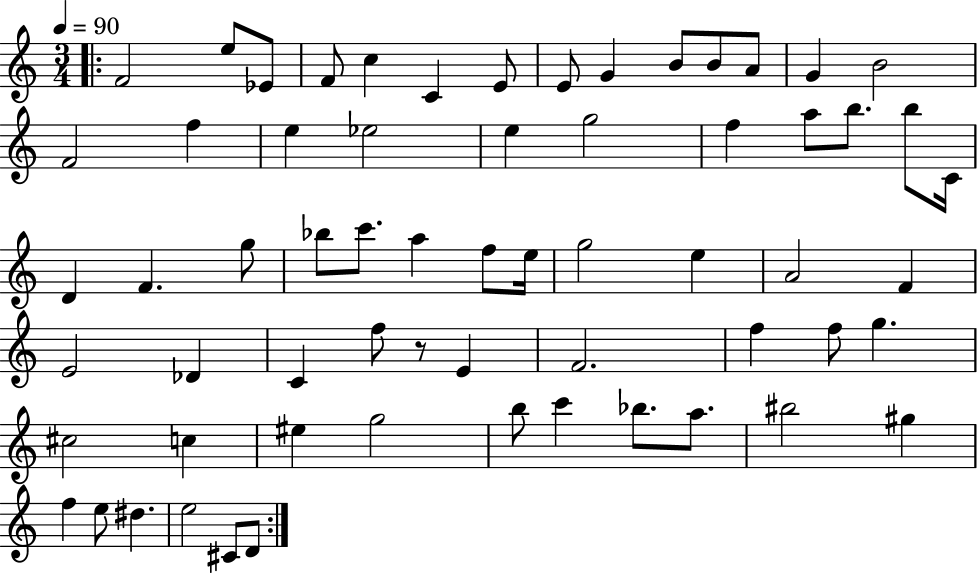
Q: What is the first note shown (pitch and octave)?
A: F4